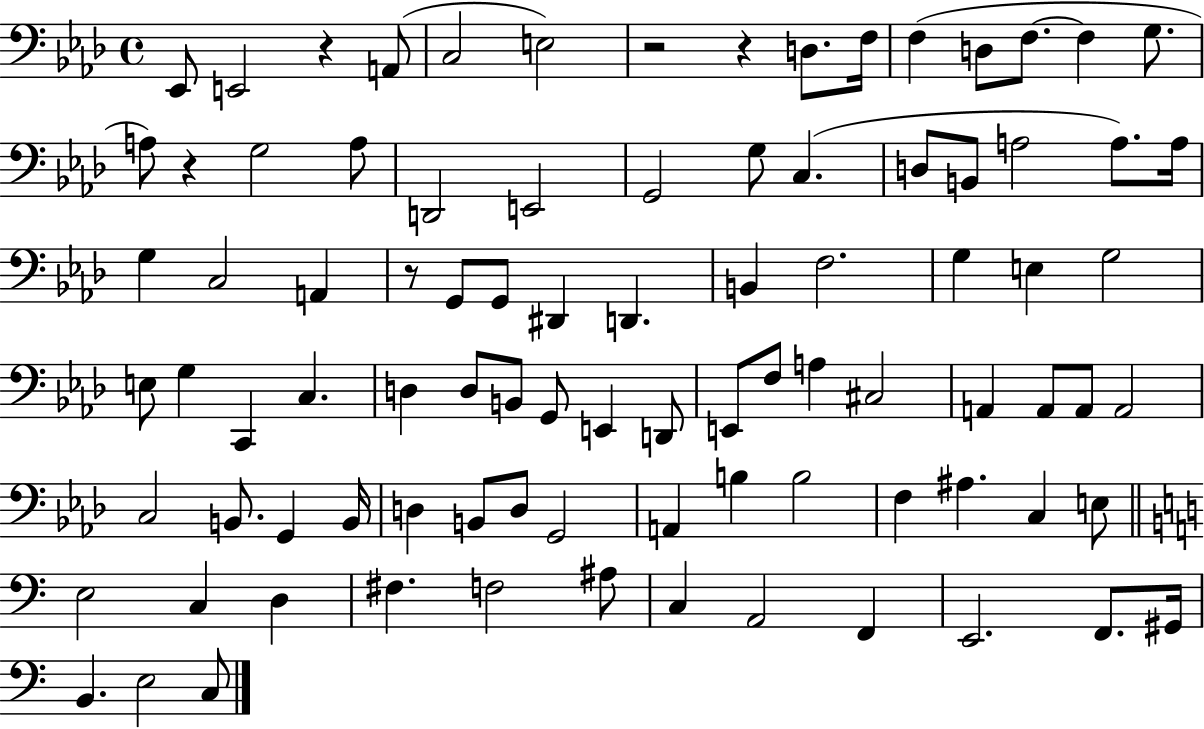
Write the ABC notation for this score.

X:1
T:
M:C
L:1/8
K:Ab clef=bass
E,, =E,,4 z2 (=A,, | C,4 =E,4) | z4 z2 =D,3/2 F,/2 | (F,2 =D, F,3/2- F,2 G,3/2 |
=A,) z2 G,4 =A, | =D,,4 =E,,4 | G,,4 G, (C,3 | =D, =B,, =A,4 =A,3/2) =A,/2 |
G,2 C,4 =A,,2 | z G,, G,, ^D,,2 =D,,3 | =B,,2 F,6 | G,2 =E,2 G,4 |
=E, G,2 C,,2 C,3 | =D,2 =D, =B,, G,, =E,,2 =D,, | =E,, F, =A,2 ^C,4 | =A,,2 =A,, =A,, =A,,4 |
C,4 =B,,3/2 G,,2 =B,,/2 | =D,2 =B,, =D, G,,4 | =A,,2 =B,2 =B,4 | F,2 ^A,3 C,2 =E, ||
K:C clef=bass
E,4 C,2 D,2 | ^F,3 =F,4 ^A, | C,2 A,,4 F,,2 | E,,6 F,,3/2 ^G,,/2 |
B,,3 E,4 C, |]